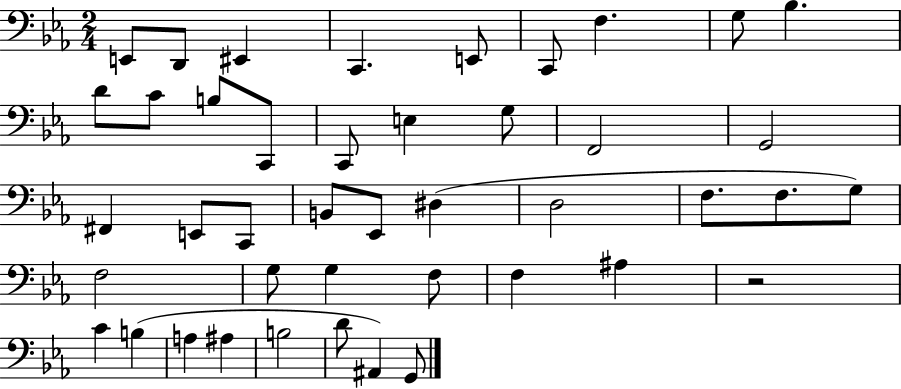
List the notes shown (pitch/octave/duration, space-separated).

E2/e D2/e E#2/q C2/q. E2/e C2/e F3/q. G3/e Bb3/q. D4/e C4/e B3/e C2/e C2/e E3/q G3/e F2/h G2/h F#2/q E2/e C2/e B2/e Eb2/e D#3/q D3/h F3/e. F3/e. G3/e F3/h G3/e G3/q F3/e F3/q A#3/q R/h C4/q B3/q A3/q A#3/q B3/h D4/e A#2/q G2/e